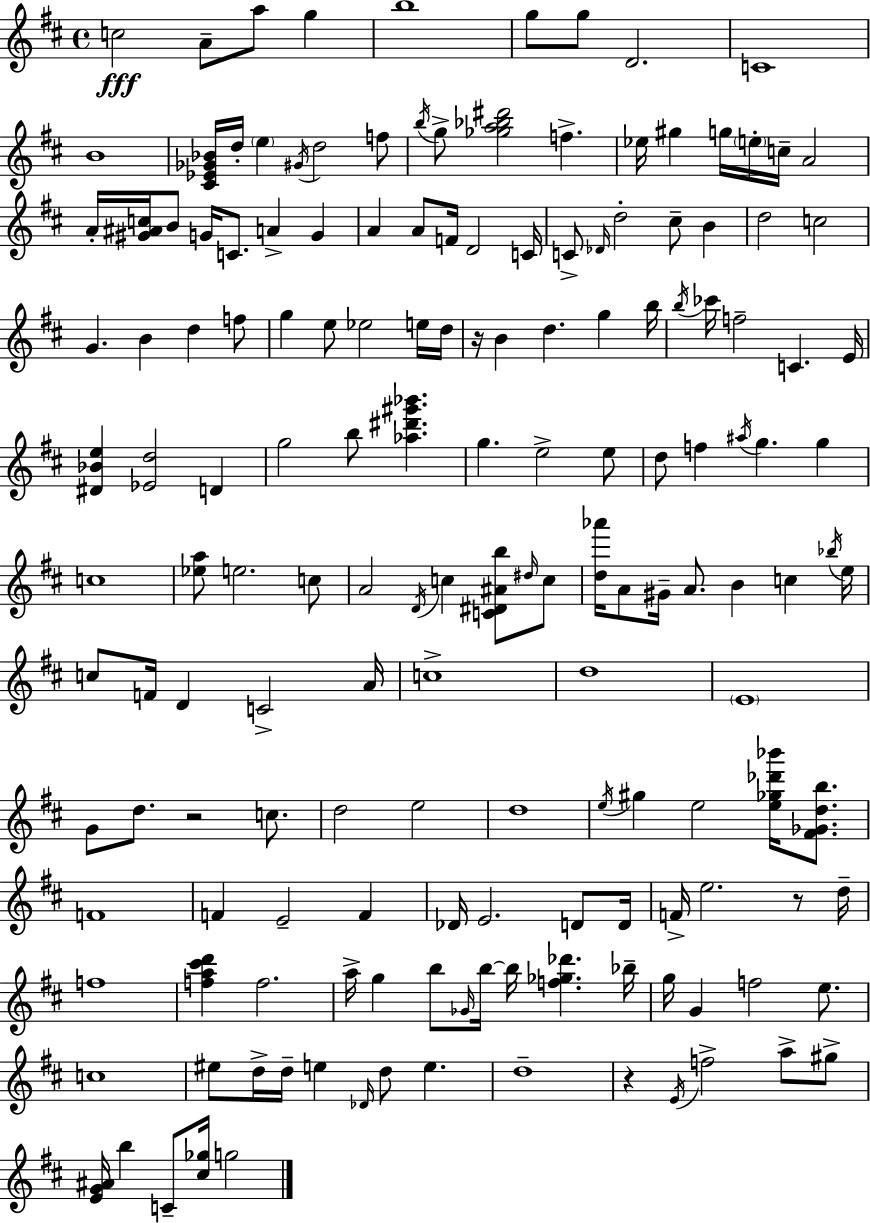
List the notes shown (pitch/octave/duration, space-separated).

C5/h A4/e A5/e G5/q B5/w G5/e G5/e D4/h. C4/w B4/w [C#4,Eb4,Gb4,Bb4]/s D5/s E5/q {G#4/s} D5/h F5/e {B5/s} G5/e [Gb5,A5,Bb5,D#6]/h F5/q. Eb5/s G#5/q G5/s E5/s C5/s A4/h A4/s [G#4,A#4,C5]/s B4/e G4/s C4/e. A4/q G4/q A4/q A4/e F4/s D4/h C4/s C4/e {Db4/s} D5/h C#5/e B4/q D5/h C5/h G4/q. B4/q D5/q F5/e G5/q E5/e Eb5/h E5/s D5/s R/s B4/q D5/q. G5/q B5/s {B5/s} Cb6/s F5/h C4/q. E4/s [D#4,Bb4,E5]/q [Eb4,D5]/h D4/q G5/h B5/e [Ab5,D#6,G#6,Bb6]/q. G5/q. E5/h E5/e D5/e F5/q {A#5/s} G5/q. G5/q C5/w [Eb5,A5]/e E5/h. C5/e A4/h {D4/s} C5/q [C4,D#4,A#4,B5]/e {D#5/s} C5/e [D5,Ab6]/s A4/e G#4/s A4/e. B4/q C5/q {Bb5/s} E5/s C5/e F4/s D4/q C4/h A4/s C5/w D5/w E4/w G4/e D5/e. R/h C5/e. D5/h E5/h D5/w {E5/s} G#5/q E5/h [E5,Gb5,Db6,Bb6]/s [F#4,Gb4,D5,B5]/e. F4/w F4/q E4/h F4/q Db4/s E4/h. D4/e D4/s F4/s E5/h. R/e D5/s F5/w [F5,A5,C#6,D6]/q F5/h. A5/s G5/q B5/e {Gb4/s} B5/s B5/s [F5,Gb5,Db6]/q. Bb5/s G5/s G4/q F5/h E5/e. C5/w E#5/e D5/s D5/s E5/q {Db4/s} D5/e E5/q. D5/w R/q {E4/s} F5/h A5/e G#5/e [E4,G4,A#4]/s B5/q C4/e [C#5,Gb5]/s G5/h